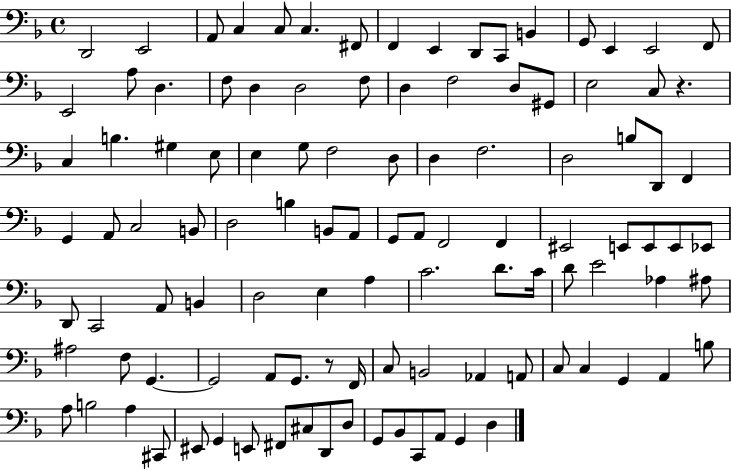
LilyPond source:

{
  \clef bass
  \time 4/4
  \defaultTimeSignature
  \key f \major
  d,2 e,2 | a,8 c4 c8 c4. fis,8 | f,4 e,4 d,8 c,8 b,4 | g,8 e,4 e,2 f,8 | \break e,2 a8 d4. | f8 d4 d2 f8 | d4 f2 d8 gis,8 | e2 c8 r4. | \break c4 b4. gis4 e8 | e4 g8 f2 d8 | d4 f2. | d2 b8 d,8 f,4 | \break g,4 a,8 c2 b,8 | d2 b4 b,8 a,8 | g,8 a,8 f,2 f,4 | eis,2 e,8 e,8 e,8 ees,8 | \break d,8 c,2 a,8 b,4 | d2 e4 a4 | c'2. d'8. c'16 | d'8 e'2 aes4 ais8 | \break ais2 f8 g,4.~ | g,2 a,8 g,8. r8 f,16 | c8 b,2 aes,4 a,8 | c8 c4 g,4 a,4 b8 | \break a8 b2 a4 cis,8 | eis,8 g,4 e,8 fis,8 cis8 d,8 d8 | g,8 bes,8 c,8 a,8 g,4 d4 | \bar "|."
}